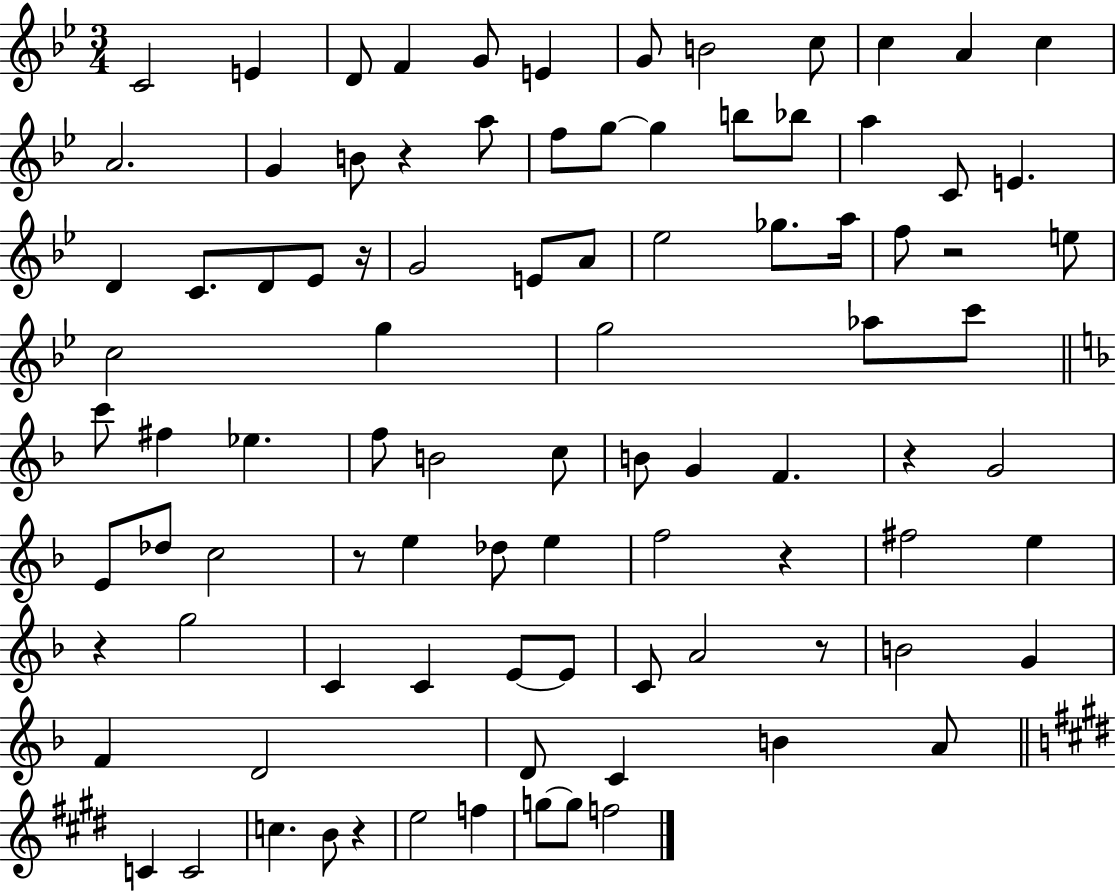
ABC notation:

X:1
T:
M:3/4
L:1/8
K:Bb
C4 =E2 | D F2 G =E2 | G =B4 c | c2 A2 c2 |
A6 | G2 =B z2 a | f g- g2 =b _b | a2 C =E3 |
D2 C3/2 D E z/2 | G4 =E A | e4 _g3/2 a/2 | f z4 =e |
c4 g2 | g4 _a c' ||
K:F
c' ^f2 _e3 | f =B4 c | =B G2 F3 | z2 G4 |
E _d c4 | z e2 _d e2 | f4 z2 | ^f4 e2 |
z2 g4 | C2 C2 E- E | C A4 z | =B4 G2 |
F2 D4 | D C2 =B2 A ||
K:E
=C2 =C4 | =c3 B z2 | e4 =f2 | =g- =g =f4 |]